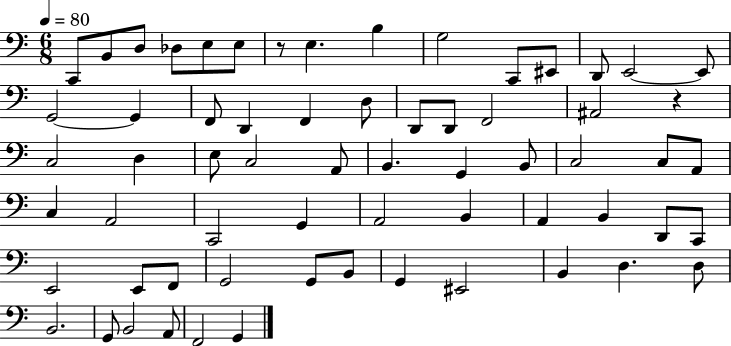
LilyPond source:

{
  \clef bass
  \numericTimeSignature
  \time 6/8
  \key c \major
  \tempo 4 = 80
  c,8 b,8 d8 des8 e8 e8 | r8 e4. b4 | g2 c,8 eis,8 | d,8 e,2~ e,8 | \break g,2~ g,4 | f,8 d,4 f,4 d8 | d,8 d,8 f,2 | ais,2 r4 | \break c2 d4 | e8 c2 a,8 | b,4. g,4 b,8 | c2 c8 a,8 | \break c4 a,2 | c,2 g,4 | a,2 b,4 | a,4 b,4 d,8 c,8 | \break e,2 e,8 f,8 | g,2 g,8 b,8 | g,4 eis,2 | b,4 d4. d8 | \break b,2. | g,8 b,2 a,8 | f,2 g,4 | \bar "|."
}